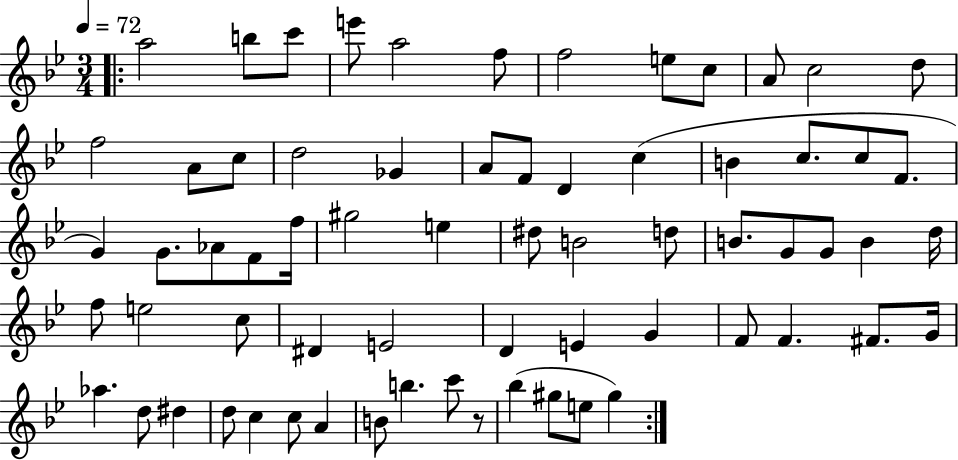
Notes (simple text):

A5/h B5/e C6/e E6/e A5/h F5/e F5/h E5/e C5/e A4/e C5/h D5/e F5/h A4/e C5/e D5/h Gb4/q A4/e F4/e D4/q C5/q B4/q C5/e. C5/e F4/e. G4/q G4/e. Ab4/e F4/e F5/s G#5/h E5/q D#5/e B4/h D5/e B4/e. G4/e G4/e B4/q D5/s F5/e E5/h C5/e D#4/q E4/h D4/q E4/q G4/q F4/e F4/q. F#4/e. G4/s Ab5/q. D5/e D#5/q D5/e C5/q C5/e A4/q B4/e B5/q. C6/e R/e Bb5/q G#5/e E5/e G#5/q